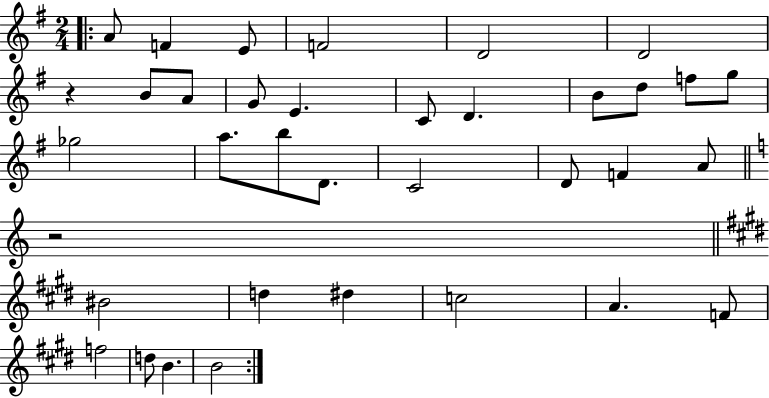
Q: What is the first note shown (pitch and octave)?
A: A4